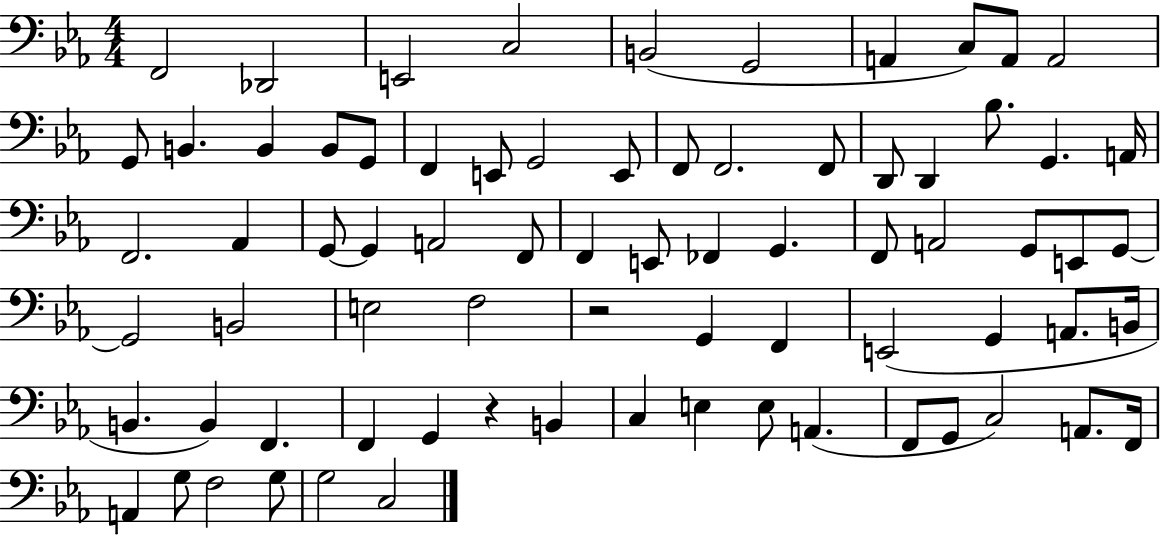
F2/h Db2/h E2/h C3/h B2/h G2/h A2/q C3/e A2/e A2/h G2/e B2/q. B2/q B2/e G2/e F2/q E2/e G2/h E2/e F2/e F2/h. F2/e D2/e D2/q Bb3/e. G2/q. A2/s F2/h. Ab2/q G2/e G2/q A2/h F2/e F2/q E2/e Fb2/q G2/q. F2/e A2/h G2/e E2/e G2/e G2/h B2/h E3/h F3/h R/h G2/q F2/q E2/h G2/q A2/e. B2/s B2/q. B2/q F2/q. F2/q G2/q R/q B2/q C3/q E3/q E3/e A2/q. F2/e G2/e C3/h A2/e. F2/s A2/q G3/e F3/h G3/e G3/h C3/h